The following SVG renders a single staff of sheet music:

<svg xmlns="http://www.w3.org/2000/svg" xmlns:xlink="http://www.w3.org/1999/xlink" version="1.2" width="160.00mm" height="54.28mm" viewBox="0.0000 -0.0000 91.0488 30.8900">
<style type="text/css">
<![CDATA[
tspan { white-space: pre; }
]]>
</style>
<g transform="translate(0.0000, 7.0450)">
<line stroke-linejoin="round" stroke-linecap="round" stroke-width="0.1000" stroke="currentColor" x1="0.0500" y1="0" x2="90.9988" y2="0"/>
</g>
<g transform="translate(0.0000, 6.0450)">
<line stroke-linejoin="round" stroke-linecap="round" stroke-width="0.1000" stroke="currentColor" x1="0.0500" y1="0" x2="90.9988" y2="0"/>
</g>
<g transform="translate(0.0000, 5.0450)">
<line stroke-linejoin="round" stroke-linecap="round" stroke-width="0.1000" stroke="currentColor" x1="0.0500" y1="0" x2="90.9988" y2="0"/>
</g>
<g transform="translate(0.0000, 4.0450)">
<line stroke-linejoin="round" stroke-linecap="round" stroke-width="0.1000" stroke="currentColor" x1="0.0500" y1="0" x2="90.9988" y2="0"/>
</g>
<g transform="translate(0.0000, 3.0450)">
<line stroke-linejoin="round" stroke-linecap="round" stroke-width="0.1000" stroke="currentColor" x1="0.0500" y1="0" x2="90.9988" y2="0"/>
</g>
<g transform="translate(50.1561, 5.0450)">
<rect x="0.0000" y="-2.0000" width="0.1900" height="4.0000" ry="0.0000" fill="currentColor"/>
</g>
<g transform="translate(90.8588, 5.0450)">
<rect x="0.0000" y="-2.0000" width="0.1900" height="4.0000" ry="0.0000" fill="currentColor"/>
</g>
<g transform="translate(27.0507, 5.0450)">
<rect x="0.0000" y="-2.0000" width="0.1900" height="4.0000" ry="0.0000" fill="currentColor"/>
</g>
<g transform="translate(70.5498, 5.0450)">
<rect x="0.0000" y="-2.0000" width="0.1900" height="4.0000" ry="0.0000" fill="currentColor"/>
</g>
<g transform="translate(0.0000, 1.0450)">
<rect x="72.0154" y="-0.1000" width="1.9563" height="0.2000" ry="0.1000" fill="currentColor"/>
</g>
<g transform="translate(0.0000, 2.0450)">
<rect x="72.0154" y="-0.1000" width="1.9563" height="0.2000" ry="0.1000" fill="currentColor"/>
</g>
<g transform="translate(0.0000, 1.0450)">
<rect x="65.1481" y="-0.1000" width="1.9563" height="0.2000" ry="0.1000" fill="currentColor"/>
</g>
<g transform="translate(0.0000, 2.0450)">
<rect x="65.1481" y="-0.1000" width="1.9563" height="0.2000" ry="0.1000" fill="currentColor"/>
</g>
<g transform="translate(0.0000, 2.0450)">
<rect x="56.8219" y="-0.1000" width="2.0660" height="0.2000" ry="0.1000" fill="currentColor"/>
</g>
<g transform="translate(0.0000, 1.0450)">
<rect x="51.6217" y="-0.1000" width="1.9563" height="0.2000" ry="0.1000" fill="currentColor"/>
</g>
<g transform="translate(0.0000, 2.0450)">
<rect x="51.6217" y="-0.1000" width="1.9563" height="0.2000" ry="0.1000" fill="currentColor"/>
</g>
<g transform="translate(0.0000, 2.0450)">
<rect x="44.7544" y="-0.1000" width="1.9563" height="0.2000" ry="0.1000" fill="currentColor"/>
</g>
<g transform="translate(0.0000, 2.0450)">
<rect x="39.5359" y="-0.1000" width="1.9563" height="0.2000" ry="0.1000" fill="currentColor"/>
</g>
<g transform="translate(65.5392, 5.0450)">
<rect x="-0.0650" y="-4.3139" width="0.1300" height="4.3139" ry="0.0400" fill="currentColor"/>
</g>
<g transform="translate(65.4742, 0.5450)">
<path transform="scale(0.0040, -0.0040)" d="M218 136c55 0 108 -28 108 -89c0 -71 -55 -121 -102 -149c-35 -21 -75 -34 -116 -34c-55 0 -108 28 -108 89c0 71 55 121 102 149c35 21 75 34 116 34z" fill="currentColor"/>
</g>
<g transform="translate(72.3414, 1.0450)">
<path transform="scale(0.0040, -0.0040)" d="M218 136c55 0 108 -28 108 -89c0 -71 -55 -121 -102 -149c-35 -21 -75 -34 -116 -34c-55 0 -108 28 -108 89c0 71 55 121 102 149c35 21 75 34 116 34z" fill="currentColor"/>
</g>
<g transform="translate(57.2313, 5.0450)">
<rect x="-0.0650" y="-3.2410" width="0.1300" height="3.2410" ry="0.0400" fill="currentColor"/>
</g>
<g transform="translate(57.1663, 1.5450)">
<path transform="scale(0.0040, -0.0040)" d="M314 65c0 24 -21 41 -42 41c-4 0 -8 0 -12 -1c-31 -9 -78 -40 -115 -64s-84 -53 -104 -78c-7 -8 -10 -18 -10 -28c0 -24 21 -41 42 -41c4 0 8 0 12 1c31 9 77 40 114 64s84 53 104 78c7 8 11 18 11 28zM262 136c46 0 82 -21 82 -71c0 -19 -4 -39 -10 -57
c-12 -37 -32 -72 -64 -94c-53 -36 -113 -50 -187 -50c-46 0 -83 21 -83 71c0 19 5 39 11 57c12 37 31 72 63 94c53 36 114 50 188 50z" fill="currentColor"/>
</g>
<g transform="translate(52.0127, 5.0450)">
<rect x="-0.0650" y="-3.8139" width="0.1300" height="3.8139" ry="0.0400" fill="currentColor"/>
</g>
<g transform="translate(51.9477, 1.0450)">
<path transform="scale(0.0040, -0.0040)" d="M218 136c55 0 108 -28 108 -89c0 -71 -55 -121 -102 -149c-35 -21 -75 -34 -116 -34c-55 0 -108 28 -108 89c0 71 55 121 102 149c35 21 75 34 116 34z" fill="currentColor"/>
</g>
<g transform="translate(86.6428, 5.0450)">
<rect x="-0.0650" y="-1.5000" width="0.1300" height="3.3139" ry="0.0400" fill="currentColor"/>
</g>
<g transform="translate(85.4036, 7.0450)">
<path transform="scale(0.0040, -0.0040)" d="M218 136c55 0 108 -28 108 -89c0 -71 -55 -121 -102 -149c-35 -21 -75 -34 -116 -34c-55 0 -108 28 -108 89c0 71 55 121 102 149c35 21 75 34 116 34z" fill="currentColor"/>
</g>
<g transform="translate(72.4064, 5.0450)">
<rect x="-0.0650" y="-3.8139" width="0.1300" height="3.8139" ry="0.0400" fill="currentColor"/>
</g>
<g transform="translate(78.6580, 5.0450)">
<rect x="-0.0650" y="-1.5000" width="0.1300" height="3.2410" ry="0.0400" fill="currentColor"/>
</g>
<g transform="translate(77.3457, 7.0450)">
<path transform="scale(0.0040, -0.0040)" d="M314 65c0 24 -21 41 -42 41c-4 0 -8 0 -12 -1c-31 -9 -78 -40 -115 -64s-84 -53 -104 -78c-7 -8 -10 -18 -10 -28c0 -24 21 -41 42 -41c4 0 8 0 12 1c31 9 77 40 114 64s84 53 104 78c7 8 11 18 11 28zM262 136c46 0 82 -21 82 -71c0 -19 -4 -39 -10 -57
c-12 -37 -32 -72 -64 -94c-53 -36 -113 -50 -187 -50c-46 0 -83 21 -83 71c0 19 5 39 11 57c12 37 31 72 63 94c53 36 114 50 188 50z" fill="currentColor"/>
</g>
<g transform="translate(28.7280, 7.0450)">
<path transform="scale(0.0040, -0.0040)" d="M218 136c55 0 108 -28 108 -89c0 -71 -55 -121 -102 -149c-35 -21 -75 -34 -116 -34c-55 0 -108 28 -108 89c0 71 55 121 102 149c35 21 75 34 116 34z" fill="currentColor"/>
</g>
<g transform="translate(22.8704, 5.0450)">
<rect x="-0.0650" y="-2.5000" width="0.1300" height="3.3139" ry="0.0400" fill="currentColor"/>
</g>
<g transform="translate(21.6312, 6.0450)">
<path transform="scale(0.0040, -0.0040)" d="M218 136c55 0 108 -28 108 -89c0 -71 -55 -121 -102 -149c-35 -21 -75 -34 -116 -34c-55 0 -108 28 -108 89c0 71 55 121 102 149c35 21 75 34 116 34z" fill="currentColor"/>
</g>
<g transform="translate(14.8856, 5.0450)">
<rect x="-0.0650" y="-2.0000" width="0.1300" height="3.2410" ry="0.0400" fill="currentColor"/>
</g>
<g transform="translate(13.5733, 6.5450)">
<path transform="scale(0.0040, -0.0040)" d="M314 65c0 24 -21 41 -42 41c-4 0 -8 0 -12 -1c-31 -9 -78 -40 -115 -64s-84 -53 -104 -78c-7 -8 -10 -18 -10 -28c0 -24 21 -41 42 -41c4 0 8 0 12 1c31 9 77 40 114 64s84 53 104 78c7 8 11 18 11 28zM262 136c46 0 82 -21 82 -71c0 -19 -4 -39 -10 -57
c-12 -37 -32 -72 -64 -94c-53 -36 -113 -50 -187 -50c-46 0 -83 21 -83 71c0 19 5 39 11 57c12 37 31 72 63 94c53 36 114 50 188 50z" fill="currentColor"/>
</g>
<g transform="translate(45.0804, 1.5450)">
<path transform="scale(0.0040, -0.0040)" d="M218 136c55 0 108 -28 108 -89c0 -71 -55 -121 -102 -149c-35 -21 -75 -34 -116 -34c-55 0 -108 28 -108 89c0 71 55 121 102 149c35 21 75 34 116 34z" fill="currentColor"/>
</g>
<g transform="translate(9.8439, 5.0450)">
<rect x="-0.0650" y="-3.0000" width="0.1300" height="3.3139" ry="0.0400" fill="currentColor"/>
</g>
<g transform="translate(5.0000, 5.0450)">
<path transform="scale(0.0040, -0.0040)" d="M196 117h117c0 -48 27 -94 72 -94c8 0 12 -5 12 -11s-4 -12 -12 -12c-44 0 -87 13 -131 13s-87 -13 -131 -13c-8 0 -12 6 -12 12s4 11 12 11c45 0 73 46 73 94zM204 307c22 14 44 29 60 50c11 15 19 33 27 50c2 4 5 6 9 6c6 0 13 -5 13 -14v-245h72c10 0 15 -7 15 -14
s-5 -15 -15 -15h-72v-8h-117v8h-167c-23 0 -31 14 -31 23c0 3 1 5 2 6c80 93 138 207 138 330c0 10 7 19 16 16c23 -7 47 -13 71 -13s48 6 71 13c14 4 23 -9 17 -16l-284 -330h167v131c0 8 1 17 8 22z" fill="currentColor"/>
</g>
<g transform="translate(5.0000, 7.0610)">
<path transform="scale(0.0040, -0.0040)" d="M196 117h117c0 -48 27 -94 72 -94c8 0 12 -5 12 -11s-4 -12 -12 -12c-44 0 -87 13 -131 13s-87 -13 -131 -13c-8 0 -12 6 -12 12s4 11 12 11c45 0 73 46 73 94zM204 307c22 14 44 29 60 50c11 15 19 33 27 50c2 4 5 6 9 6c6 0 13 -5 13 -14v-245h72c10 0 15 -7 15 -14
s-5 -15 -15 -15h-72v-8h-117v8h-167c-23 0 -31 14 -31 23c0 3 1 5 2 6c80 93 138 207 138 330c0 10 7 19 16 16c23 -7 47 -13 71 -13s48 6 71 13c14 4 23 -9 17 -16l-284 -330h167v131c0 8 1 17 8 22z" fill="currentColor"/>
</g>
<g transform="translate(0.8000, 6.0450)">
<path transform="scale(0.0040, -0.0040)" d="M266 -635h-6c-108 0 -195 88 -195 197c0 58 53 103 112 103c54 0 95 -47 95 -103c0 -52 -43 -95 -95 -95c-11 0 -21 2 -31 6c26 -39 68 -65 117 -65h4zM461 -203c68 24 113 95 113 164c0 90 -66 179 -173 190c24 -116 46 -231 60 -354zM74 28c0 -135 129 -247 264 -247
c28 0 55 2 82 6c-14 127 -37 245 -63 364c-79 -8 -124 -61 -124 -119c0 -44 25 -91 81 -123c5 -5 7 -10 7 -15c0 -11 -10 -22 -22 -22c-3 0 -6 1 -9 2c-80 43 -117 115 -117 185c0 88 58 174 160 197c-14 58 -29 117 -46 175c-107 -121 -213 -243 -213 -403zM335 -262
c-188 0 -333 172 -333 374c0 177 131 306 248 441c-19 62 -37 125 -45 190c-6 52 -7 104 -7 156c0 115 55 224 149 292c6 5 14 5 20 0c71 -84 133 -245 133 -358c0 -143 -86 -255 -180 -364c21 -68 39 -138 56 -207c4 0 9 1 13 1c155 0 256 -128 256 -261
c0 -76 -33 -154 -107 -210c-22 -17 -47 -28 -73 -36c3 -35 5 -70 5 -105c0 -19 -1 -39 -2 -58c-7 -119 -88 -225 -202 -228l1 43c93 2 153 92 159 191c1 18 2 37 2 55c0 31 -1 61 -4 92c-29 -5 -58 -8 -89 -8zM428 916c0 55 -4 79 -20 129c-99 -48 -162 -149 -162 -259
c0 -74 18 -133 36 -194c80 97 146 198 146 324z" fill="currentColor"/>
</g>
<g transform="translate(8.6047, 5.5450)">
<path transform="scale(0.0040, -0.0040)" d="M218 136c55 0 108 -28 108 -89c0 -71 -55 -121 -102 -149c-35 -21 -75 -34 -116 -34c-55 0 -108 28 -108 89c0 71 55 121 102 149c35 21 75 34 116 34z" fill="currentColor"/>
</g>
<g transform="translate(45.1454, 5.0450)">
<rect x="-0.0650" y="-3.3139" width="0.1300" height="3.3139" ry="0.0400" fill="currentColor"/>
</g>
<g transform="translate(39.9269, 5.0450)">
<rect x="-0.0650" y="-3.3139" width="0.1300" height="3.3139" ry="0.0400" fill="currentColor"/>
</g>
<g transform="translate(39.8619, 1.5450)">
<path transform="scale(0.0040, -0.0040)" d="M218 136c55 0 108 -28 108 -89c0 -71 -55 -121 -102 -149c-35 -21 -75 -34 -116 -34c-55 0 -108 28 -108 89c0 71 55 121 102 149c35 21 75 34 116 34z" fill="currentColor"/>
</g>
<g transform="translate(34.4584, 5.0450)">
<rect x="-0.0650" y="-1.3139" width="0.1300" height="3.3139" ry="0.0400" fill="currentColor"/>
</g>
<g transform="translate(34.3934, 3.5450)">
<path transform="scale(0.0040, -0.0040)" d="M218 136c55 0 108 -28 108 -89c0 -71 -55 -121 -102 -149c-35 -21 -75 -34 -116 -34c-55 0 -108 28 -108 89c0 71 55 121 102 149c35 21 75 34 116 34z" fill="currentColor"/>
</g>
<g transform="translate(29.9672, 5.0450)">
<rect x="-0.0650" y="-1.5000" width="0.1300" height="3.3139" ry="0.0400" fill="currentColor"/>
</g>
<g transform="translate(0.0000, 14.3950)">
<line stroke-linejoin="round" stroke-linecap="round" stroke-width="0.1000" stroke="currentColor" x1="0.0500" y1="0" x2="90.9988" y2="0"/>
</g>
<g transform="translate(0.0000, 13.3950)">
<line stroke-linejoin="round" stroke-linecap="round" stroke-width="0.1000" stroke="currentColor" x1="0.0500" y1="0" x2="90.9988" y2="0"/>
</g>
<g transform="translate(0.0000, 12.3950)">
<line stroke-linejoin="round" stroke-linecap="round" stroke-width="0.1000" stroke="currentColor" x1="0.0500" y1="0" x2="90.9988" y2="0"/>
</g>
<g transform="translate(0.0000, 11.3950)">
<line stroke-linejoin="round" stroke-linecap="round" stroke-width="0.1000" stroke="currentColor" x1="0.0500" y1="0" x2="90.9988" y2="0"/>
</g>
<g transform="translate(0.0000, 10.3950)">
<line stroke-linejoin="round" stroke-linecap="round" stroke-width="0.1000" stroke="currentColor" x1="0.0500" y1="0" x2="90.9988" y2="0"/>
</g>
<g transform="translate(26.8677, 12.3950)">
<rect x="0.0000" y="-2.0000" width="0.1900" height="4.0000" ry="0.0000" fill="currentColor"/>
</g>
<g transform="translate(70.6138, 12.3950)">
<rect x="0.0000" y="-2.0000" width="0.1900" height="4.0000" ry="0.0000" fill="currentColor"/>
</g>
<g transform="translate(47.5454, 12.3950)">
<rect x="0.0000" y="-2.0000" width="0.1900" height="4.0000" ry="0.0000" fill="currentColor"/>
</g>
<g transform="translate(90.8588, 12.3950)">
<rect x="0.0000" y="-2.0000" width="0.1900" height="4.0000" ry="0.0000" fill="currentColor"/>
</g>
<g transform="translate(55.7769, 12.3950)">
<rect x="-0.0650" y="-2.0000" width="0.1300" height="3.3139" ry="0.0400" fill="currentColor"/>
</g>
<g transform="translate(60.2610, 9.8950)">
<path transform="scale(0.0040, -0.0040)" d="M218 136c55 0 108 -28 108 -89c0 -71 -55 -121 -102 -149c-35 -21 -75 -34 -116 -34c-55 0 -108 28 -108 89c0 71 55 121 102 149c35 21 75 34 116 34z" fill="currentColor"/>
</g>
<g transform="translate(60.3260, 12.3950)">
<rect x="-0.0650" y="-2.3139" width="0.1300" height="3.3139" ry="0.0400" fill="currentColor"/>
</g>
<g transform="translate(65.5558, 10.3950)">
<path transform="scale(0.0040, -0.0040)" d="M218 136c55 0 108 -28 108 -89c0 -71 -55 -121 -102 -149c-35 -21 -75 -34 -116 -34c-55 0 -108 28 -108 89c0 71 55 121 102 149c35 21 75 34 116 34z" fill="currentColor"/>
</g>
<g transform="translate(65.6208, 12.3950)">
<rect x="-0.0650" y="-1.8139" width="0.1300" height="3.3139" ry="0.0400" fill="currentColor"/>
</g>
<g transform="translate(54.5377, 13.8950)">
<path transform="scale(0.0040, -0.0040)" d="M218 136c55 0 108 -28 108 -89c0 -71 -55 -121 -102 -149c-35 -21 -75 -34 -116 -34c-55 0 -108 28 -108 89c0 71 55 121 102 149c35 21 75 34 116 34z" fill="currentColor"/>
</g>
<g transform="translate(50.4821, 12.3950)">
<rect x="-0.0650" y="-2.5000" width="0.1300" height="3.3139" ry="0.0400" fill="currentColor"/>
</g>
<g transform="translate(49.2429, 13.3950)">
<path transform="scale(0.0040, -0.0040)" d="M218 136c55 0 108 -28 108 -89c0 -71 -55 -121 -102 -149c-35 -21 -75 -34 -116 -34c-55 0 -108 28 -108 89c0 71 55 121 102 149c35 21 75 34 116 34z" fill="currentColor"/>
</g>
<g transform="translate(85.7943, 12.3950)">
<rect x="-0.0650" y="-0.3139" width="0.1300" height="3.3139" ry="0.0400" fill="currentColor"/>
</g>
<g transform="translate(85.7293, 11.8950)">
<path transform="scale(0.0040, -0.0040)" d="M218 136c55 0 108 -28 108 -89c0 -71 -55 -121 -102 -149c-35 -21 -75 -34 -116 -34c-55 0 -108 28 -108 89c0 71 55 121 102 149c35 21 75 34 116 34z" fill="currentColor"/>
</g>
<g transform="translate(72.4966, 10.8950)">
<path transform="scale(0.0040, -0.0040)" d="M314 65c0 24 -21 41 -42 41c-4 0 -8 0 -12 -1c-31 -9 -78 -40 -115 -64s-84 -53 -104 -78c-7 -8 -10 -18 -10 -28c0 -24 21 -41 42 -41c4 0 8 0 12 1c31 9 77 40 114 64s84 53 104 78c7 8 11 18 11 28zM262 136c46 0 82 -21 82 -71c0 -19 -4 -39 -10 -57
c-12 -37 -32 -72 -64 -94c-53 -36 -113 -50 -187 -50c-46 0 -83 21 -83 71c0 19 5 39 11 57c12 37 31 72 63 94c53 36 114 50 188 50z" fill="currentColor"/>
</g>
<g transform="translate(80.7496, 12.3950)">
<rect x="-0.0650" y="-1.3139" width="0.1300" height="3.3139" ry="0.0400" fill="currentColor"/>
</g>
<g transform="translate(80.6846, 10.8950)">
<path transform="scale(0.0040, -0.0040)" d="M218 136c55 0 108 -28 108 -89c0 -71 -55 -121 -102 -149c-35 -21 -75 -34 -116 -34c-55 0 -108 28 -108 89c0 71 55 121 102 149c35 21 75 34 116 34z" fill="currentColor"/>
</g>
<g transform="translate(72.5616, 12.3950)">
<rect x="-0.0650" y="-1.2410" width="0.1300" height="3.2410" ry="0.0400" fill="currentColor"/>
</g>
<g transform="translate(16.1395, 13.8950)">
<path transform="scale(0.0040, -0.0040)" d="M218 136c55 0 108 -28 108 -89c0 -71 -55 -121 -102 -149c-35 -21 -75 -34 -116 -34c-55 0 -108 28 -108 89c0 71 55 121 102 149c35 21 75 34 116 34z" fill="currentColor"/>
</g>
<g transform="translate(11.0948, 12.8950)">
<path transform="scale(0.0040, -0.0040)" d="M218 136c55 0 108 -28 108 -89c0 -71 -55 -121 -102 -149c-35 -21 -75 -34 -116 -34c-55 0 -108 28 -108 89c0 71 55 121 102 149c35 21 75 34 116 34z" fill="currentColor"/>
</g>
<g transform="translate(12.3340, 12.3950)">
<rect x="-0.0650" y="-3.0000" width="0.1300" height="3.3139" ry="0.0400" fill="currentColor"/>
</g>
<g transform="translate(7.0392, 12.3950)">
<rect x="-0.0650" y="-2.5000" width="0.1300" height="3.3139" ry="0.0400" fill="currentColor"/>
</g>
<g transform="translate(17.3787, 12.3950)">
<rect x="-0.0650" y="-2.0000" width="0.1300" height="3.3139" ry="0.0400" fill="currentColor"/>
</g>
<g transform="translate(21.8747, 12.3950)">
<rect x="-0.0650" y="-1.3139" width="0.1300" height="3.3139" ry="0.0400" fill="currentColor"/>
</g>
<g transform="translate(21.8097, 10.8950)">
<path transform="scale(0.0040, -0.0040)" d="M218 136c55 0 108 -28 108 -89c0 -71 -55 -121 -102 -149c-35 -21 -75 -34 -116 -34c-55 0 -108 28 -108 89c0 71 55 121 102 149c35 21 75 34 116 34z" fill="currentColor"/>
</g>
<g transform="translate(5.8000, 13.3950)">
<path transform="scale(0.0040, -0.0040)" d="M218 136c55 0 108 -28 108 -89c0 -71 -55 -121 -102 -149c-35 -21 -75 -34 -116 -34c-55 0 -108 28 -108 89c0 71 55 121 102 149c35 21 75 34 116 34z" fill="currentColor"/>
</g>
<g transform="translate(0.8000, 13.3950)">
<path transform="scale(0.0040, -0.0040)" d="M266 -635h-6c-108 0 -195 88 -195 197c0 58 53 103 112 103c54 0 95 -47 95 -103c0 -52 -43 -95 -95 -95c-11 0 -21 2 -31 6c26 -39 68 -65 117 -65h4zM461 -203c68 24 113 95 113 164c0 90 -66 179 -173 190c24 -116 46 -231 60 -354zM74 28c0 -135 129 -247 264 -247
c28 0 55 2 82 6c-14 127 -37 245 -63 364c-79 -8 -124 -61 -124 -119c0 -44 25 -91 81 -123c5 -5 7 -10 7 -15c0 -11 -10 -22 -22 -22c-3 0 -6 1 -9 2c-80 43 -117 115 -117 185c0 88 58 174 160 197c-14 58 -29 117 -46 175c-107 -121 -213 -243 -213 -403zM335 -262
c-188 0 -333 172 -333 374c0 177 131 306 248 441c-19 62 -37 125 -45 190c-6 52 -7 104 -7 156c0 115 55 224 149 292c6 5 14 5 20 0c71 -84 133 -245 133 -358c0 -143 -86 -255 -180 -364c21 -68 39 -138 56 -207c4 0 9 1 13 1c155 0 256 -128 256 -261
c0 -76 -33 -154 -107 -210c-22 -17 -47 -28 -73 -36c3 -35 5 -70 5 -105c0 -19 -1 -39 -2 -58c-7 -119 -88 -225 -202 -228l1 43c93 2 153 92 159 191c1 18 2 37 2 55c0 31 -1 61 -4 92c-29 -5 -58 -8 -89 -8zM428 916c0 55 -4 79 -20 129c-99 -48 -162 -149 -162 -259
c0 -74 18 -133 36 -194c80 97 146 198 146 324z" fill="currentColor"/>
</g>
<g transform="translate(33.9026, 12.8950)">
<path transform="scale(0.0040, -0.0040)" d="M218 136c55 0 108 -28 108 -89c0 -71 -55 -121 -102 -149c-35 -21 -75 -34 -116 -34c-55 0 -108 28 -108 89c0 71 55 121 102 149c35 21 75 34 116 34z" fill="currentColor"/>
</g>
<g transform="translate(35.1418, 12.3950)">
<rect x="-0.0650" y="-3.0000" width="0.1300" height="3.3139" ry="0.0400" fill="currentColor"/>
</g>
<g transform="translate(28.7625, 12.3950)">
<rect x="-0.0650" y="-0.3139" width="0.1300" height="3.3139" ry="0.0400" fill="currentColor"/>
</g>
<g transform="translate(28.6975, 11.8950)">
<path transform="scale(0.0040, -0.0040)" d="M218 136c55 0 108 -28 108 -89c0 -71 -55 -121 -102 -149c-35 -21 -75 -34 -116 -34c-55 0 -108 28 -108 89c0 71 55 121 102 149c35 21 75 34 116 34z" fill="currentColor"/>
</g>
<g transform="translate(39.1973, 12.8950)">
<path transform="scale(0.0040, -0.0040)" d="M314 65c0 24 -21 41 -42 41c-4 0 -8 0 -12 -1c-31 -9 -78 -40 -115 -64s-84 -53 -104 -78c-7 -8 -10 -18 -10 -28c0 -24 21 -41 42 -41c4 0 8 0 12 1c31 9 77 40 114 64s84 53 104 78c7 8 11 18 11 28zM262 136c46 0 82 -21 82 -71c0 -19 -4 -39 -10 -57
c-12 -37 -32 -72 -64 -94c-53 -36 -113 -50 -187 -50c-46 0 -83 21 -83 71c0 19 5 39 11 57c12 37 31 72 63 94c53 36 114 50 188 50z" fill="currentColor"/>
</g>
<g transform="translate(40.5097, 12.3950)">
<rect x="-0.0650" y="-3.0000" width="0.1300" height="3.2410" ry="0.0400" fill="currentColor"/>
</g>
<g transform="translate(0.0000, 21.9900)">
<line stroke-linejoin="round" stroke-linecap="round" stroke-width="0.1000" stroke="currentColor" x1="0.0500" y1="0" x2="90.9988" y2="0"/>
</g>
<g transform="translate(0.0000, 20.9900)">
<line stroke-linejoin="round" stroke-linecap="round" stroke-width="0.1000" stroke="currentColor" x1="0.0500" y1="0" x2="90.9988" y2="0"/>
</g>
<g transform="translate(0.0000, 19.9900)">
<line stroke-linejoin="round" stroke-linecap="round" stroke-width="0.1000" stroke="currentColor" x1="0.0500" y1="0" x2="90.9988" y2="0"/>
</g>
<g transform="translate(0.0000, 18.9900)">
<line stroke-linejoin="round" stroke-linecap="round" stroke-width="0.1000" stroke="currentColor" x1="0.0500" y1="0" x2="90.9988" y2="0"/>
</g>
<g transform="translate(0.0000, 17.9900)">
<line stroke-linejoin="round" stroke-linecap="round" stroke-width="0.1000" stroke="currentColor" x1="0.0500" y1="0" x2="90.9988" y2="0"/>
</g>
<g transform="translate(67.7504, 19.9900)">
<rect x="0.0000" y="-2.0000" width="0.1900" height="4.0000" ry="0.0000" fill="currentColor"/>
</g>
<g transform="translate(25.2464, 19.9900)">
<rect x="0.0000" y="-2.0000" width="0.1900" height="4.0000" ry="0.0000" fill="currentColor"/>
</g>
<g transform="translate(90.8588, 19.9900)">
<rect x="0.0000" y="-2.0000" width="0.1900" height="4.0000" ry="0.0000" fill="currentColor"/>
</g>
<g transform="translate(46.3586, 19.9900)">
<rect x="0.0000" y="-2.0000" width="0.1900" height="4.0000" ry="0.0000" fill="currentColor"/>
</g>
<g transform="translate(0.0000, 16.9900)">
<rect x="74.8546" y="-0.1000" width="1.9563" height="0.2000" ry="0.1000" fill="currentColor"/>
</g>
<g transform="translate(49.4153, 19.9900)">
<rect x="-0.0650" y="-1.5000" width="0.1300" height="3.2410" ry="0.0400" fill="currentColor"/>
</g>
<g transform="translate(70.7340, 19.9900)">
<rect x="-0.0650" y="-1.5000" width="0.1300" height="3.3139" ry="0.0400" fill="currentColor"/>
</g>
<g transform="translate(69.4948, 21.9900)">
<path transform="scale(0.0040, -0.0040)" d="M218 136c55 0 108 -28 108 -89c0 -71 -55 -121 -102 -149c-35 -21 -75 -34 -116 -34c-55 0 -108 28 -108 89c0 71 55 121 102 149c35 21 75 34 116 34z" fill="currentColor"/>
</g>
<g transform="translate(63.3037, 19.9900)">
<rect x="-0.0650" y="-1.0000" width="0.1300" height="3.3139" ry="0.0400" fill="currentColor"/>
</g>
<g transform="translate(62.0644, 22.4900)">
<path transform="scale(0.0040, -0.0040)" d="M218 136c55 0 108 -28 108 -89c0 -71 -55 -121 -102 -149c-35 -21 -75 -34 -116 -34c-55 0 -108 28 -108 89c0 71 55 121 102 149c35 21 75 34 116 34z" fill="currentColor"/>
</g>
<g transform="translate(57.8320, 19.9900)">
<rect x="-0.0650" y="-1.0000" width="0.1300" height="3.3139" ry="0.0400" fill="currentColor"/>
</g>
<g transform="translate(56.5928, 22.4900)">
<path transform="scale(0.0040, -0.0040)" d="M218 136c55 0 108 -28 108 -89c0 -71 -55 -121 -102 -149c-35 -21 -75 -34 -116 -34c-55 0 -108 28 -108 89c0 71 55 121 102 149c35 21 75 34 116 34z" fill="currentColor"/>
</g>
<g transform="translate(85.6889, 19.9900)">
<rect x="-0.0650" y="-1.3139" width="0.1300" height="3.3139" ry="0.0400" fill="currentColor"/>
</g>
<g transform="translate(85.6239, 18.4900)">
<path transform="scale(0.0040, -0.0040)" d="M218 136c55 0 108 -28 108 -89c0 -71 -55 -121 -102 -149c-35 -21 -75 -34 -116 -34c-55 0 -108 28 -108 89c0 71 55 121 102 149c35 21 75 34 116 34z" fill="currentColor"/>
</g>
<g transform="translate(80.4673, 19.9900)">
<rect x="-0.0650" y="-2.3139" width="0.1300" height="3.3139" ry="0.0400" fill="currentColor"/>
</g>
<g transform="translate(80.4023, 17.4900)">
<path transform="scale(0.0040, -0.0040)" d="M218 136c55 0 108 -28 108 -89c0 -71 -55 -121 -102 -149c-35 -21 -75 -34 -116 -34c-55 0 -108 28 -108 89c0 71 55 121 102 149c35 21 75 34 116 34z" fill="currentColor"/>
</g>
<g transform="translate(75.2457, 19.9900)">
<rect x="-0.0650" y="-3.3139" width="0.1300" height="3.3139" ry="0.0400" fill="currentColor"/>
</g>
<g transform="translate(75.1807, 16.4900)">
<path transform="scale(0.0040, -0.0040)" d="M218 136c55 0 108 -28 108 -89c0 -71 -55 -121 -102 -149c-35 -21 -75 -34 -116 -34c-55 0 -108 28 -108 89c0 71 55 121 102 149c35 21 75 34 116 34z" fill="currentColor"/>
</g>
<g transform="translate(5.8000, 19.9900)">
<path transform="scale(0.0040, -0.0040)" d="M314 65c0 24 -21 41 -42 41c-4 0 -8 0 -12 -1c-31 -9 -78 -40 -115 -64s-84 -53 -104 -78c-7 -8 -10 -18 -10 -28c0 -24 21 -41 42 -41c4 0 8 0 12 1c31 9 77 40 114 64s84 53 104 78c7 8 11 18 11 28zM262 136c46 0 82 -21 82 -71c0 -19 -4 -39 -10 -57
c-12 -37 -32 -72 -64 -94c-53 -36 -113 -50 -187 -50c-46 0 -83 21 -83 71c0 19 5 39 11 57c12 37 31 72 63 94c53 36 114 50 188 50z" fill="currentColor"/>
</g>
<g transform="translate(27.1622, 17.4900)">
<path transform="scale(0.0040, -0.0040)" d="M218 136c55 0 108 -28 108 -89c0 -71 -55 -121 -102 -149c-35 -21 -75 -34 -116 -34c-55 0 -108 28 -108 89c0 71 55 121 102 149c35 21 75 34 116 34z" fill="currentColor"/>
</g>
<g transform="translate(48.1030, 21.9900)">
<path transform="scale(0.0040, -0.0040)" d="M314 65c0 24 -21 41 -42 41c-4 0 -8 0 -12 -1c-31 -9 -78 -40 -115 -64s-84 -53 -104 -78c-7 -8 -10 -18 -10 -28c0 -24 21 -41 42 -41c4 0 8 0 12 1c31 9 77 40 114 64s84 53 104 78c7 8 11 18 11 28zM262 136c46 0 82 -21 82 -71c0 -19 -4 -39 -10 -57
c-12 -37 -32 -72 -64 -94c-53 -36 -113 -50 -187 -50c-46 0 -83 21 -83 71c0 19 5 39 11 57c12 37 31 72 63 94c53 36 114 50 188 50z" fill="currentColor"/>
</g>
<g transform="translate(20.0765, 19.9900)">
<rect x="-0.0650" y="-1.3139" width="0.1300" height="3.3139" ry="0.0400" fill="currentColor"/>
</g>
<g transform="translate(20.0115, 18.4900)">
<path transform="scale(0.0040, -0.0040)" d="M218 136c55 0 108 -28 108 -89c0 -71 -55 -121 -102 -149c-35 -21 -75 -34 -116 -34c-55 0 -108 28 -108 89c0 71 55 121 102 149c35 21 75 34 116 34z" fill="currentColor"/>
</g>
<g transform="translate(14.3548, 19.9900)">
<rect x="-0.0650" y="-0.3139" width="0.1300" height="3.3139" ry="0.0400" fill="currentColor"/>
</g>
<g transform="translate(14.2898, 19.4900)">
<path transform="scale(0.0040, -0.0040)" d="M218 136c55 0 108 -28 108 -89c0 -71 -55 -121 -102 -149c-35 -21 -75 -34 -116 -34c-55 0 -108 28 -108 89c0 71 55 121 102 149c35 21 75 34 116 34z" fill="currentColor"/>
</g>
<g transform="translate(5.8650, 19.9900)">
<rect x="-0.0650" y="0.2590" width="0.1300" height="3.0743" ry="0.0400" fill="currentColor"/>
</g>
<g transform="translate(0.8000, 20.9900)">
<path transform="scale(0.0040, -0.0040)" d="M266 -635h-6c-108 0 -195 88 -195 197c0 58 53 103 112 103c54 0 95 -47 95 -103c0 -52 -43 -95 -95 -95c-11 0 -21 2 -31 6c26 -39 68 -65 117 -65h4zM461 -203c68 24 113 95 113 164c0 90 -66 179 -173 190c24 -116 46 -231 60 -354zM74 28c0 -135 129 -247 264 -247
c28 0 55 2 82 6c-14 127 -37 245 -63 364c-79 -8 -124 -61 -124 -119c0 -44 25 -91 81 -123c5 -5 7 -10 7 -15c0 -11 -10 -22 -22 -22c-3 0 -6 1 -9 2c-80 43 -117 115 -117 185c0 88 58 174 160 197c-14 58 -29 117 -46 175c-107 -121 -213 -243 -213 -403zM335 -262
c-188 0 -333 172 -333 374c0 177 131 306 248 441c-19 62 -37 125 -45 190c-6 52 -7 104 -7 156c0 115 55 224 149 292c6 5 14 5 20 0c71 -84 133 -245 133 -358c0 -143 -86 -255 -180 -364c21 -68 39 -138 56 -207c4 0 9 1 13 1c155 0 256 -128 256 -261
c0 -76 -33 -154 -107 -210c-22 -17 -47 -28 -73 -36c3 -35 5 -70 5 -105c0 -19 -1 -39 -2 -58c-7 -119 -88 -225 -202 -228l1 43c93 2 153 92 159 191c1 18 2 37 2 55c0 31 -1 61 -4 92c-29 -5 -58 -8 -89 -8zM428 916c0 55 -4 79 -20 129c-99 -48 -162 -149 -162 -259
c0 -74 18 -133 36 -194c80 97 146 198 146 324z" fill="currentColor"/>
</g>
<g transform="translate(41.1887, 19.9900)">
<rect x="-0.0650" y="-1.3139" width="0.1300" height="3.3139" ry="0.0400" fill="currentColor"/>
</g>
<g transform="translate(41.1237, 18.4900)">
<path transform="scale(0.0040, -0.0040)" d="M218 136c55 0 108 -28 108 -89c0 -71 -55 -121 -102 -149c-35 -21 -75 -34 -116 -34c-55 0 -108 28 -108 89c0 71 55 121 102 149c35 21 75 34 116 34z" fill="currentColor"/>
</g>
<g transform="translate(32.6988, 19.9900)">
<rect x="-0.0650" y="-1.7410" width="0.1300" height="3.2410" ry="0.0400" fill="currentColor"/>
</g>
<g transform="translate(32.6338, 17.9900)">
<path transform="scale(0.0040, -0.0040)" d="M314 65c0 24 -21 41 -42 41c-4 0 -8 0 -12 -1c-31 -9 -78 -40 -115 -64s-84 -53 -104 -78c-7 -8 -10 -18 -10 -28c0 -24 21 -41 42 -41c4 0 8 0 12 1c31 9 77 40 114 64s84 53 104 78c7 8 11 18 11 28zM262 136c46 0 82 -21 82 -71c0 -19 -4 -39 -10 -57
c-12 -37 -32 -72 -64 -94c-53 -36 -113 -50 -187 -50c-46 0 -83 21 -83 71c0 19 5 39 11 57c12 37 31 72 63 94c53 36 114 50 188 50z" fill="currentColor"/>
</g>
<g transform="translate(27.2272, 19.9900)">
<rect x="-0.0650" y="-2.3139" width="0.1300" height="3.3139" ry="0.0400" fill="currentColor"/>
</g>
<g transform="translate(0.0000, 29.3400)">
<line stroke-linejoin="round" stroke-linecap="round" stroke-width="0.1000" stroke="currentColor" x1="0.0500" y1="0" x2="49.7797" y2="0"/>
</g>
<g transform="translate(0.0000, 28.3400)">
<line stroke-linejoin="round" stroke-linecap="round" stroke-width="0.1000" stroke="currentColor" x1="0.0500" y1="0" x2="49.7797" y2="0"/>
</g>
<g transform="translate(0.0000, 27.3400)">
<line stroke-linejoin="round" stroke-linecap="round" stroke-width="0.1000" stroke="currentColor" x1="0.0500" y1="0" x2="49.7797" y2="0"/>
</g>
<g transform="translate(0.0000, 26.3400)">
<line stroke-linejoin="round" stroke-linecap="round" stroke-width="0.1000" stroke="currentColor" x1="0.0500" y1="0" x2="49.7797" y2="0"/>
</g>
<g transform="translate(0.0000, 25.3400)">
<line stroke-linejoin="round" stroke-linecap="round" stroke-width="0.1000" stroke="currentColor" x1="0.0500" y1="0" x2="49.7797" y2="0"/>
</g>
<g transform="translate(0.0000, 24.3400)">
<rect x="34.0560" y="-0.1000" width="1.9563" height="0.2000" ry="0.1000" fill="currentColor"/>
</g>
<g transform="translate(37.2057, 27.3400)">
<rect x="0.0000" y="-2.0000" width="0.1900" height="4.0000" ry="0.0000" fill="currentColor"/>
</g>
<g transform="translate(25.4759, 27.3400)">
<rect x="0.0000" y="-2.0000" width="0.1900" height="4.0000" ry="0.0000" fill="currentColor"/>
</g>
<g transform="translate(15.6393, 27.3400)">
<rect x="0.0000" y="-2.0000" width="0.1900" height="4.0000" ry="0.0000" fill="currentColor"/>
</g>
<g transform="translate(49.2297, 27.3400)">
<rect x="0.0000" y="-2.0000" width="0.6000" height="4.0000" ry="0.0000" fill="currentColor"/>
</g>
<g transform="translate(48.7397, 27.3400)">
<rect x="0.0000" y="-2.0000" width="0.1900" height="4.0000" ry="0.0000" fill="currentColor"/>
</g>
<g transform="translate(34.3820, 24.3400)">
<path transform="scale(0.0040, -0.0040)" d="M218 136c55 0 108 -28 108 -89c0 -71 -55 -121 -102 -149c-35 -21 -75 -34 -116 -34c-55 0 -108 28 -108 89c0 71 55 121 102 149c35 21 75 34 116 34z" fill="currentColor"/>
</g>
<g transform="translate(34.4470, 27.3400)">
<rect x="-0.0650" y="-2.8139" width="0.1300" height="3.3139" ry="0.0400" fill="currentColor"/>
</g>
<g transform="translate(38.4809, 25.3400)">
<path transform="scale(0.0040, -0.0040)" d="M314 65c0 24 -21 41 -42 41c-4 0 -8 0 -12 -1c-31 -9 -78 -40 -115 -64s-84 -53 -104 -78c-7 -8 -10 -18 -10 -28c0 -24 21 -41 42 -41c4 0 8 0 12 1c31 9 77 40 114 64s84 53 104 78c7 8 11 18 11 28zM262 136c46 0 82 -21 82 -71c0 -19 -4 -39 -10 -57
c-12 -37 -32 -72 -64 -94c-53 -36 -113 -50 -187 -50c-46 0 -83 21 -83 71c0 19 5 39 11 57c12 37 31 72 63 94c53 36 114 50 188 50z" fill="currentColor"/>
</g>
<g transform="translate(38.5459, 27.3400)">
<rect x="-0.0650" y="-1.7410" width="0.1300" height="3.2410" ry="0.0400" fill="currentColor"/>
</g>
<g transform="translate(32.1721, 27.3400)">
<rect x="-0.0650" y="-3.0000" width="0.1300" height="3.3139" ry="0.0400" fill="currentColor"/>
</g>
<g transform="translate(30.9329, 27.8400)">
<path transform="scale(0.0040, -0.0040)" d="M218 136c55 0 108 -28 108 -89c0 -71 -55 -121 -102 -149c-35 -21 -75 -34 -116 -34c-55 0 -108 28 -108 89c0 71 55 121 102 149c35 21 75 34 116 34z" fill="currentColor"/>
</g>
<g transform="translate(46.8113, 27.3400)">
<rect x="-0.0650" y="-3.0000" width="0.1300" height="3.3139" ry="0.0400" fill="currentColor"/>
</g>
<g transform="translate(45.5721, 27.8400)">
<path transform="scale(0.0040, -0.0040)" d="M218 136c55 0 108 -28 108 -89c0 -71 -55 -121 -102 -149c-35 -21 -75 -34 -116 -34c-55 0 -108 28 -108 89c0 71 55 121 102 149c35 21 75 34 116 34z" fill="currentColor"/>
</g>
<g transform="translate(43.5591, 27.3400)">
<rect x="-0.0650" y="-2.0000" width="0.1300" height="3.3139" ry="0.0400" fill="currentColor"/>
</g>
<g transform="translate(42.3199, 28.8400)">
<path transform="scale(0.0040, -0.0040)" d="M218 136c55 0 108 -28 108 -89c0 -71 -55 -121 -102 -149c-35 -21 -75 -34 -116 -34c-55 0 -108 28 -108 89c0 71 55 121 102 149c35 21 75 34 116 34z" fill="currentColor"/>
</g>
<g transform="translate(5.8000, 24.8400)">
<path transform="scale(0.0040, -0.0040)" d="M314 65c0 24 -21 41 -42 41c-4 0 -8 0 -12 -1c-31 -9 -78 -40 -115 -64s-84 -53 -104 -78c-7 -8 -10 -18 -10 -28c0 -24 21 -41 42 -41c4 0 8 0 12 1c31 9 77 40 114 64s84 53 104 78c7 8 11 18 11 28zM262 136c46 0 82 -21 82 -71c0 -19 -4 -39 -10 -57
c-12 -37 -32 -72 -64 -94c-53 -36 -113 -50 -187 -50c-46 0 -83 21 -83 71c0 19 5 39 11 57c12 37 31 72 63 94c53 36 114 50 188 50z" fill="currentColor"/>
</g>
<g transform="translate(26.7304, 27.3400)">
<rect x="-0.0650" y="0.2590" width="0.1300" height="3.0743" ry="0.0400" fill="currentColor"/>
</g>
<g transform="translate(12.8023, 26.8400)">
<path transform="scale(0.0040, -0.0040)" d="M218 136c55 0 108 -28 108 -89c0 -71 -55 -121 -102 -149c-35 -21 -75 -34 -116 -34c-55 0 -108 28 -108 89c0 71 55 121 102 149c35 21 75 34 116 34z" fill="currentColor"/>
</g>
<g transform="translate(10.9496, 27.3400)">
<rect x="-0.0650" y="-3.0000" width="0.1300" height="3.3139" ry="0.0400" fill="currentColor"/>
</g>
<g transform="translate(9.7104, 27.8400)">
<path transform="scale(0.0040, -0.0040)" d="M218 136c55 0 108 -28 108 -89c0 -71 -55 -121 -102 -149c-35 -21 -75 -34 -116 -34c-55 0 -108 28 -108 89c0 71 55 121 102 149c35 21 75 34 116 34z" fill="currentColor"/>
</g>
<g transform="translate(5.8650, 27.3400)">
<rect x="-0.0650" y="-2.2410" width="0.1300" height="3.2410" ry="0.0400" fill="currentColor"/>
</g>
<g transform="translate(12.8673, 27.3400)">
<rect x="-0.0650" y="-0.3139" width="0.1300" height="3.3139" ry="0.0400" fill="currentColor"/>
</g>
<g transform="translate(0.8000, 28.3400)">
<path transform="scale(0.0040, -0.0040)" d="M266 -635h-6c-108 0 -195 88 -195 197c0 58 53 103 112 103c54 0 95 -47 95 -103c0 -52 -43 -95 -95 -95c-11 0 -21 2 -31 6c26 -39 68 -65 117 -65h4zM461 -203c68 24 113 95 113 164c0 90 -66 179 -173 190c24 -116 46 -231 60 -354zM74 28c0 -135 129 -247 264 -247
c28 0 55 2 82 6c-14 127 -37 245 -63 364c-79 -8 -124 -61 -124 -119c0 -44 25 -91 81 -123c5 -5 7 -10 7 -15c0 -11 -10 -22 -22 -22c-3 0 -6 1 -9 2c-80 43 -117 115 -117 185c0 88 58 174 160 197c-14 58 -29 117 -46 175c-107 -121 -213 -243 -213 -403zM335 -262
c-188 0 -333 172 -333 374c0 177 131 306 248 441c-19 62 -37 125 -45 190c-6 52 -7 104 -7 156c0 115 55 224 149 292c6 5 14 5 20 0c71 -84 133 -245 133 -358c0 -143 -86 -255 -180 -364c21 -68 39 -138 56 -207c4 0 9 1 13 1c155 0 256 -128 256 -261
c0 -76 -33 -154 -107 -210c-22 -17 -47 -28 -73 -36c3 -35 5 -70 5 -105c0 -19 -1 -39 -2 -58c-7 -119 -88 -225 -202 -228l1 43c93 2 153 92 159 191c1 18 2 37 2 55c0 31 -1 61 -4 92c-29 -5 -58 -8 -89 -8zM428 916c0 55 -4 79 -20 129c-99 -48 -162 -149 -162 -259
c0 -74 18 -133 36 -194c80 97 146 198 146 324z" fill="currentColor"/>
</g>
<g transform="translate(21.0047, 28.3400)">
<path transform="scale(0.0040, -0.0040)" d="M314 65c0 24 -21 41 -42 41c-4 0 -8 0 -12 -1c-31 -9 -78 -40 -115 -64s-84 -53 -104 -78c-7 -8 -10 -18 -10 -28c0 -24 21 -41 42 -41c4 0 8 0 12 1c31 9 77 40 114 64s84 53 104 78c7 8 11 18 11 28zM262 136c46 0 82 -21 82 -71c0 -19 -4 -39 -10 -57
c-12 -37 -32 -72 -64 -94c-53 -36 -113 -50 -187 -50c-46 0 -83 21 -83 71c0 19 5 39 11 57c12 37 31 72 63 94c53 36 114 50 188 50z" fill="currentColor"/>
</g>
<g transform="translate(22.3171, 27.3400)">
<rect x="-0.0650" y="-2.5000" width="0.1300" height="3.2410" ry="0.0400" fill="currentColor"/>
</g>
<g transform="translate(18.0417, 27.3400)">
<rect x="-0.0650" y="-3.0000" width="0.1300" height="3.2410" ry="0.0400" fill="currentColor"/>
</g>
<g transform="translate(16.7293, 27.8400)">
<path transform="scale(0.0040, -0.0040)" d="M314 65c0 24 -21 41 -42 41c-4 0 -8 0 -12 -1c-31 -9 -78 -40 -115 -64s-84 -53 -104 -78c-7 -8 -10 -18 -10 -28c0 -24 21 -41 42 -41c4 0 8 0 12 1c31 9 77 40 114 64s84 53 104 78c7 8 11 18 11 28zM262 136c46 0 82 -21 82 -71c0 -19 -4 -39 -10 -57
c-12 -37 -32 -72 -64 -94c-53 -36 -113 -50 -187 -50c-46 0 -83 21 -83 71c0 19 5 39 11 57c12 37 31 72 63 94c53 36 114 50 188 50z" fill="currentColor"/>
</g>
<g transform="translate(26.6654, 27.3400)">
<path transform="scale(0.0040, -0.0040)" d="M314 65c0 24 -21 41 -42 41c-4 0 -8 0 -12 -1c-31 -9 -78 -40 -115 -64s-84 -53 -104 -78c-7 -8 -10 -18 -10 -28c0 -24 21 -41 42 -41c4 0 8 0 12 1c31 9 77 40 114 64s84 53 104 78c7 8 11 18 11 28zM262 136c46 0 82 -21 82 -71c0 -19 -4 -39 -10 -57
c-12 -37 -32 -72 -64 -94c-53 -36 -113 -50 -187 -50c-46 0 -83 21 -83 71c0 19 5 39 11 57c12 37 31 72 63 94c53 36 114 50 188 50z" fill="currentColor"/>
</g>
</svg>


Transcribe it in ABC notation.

X:1
T:
M:4/4
L:1/8
K:C
A2 F4 G2 | E2 e2 b2 b2 | c'2 b4 d'2 | c'2 E4 E2 |
G2 A2 F2 e2 | c2 A2 A4 | G2 F2 g2 f2 | e4 e2 c2 |
B4 c2 e2 | g2 f4 e2 | E4 D2 D2 | E2 b2 g2 e2 |
g4 A2 c2 | A4 G4 | B4 A2 a2 | f4 F2 A2 |]